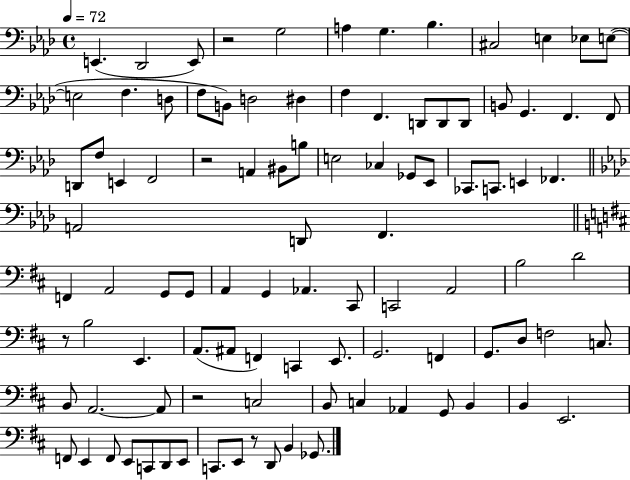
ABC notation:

X:1
T:
M:C
L:1/8
Q:1/4=72
K:Ab clef=bass
(=E,,3 D,,4 =E,,) | z4 G,4 | =A,2 G,3 B,3 | ^C,4 =E,2 _E, (=E,- |
=E,4 F,3 =D, | F, =B,,) =D,4 ^D,2 | F,2 F,,3 =D,, =D,, =D,, | =B,, G,,3 F,,3 F,, |
=D,, F, =E,,2 F,,4 | z4 =A,,2 ^B,, =B, | =E,4 _C,2 _G,, _E,, | _C,,3/2 =C,,3/2 =E,,2 _F,,3 ||
K:Fm clef=bass
=A,,4 =D,, F,,3 ||
K:D clef=bass
=F,,2 A,,4 G,, G,, | A,,2 G,,2 _A,,3 C,, | =C,,4 A,,4 | B,4 D4 |
z B,4 E,,3 | (A,,3/2 ^A,, =F,,2) =C,,2 E,,3/2 | G,,6 =F,,2 | G,,3/2 D, =F,4 =C,3/2 |
B,, A,,6- A,, | z4 =C,4 | B,, =C,2 _A,,2 G,, B,,2 | B,,2 E,,6 |
=F,, E,,2 =F,, E,, =C,, D,, E,, | =C,,3/2 E,, z D,, B,,2 _G,,3/2 |]